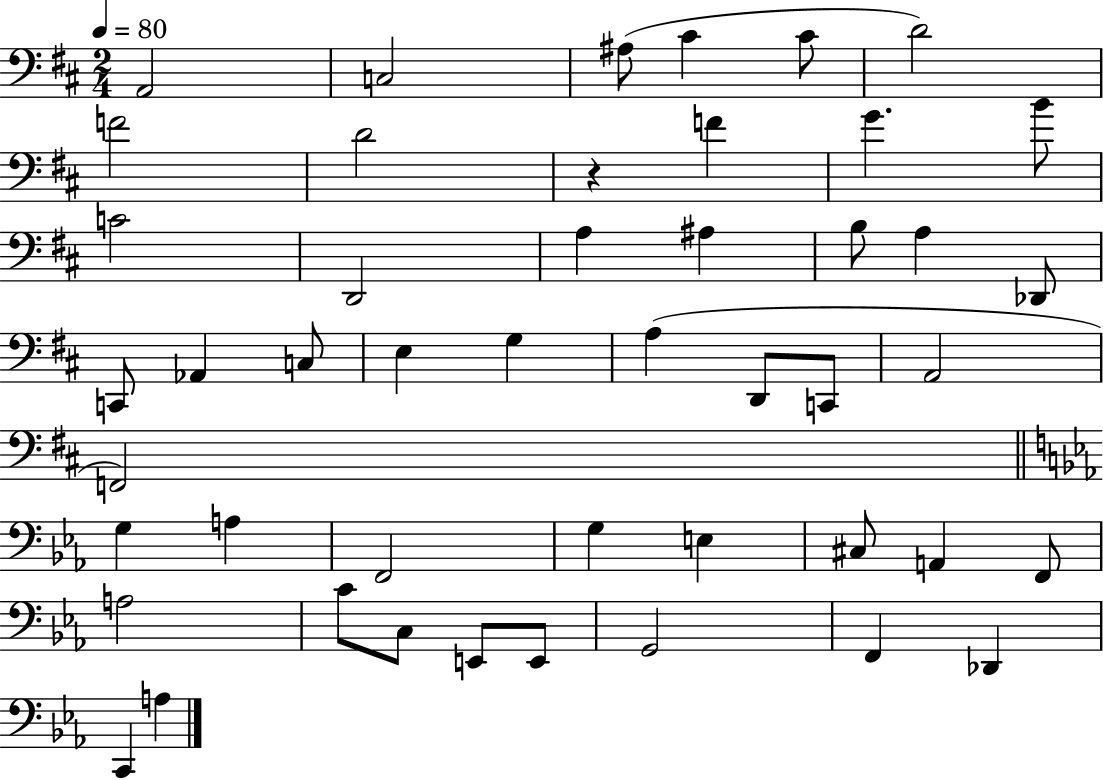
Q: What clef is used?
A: bass